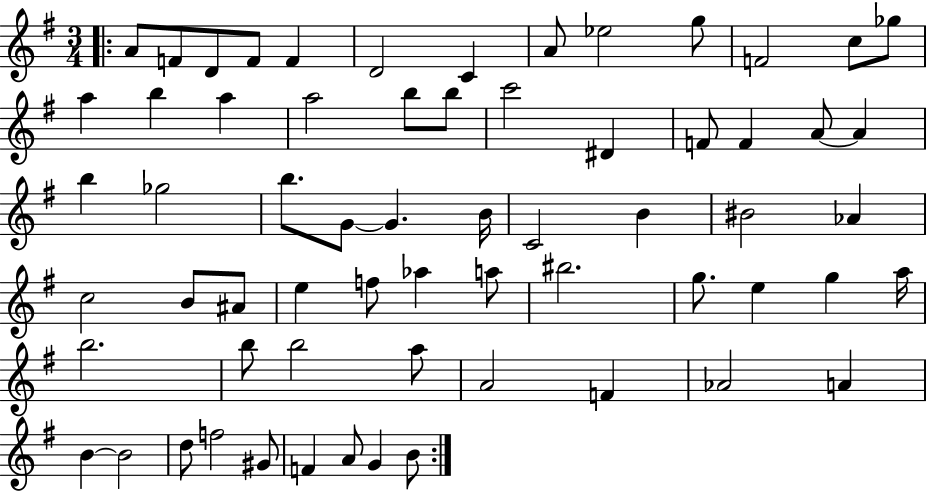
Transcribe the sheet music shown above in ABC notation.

X:1
T:
M:3/4
L:1/8
K:G
|: A =F D =F =F2 | D4 C2 | A _e4 g | =F4 c _g |
a2 b2 a2 | a4 b b | c'4 ^D2 | =F =F2 A- A2 |
b2 _g4 | b3/2 G- G3 B/2 | C4 B2 | ^B4 _A2 |
c4 B ^A | e2 =f _a2 =a | ^b6 | g3/2 e2 g2 a/2 |
b6 | b b4 a | A4 =F2 | _A4 =A2 |
B2- B4 | d =f4 ^G | =F2 A G2 B :|